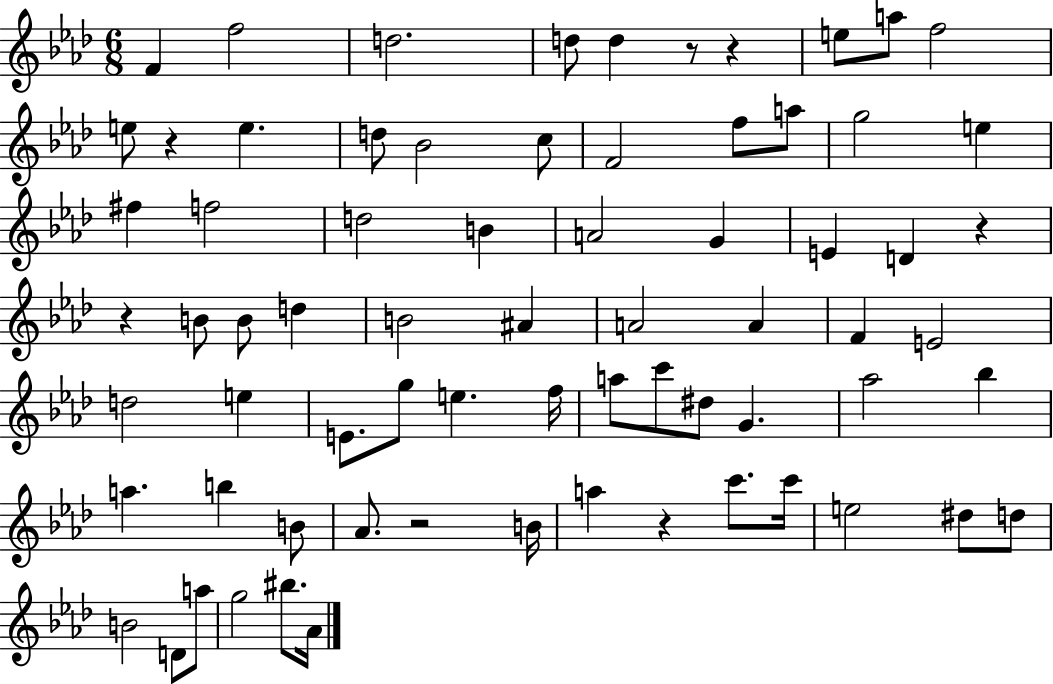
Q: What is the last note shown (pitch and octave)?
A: Ab4